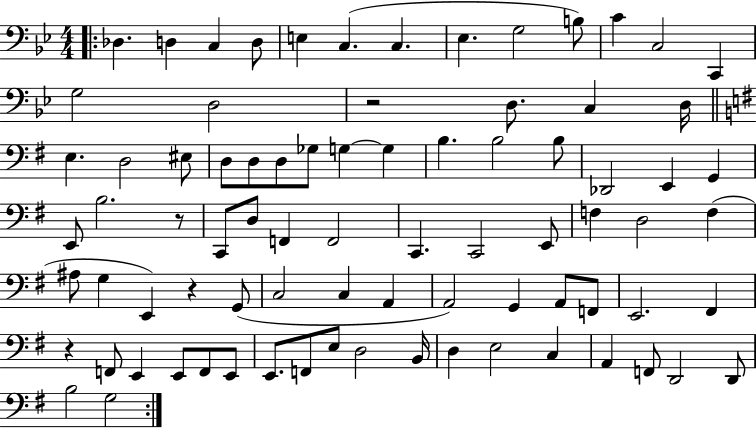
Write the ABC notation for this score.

X:1
T:
M:4/4
L:1/8
K:Bb clef=bass
|: _D,3 =D,2 C,2 =D, | =E,2 (C,3 C,3 | E,3 G,4 =B,) | C2 C,4 C,,2 |
G,4 D,4 | z4 D,3/2 C,2 D,/2 ||
K:G clef=bass
E,3 D,4 ^E, | D, D, D, _G, =G,2- =G,2 | B,3 B,4 B, | _D,,4 E,,2 G,,2 |
E,, B,6 z | C,, D, =F,,2 =F,,4 | C,,3 C,,4 E,, | =F,2 D,4 (=F,2 |
^A, G,2 E,,2) z2 (G,, | C,4 C,2 A,,2 | A,,4) G,,2 A,, =F,, | E,,6 F,,2 |
z2 =F,, E,,2 E,, =F,, E,, | E,,3/2 =F,, E, D,4 B,,/2 | D,2 E,4 C,2 | A,,2 =F,, D,,4 D,, |
B,4 G,4 :|